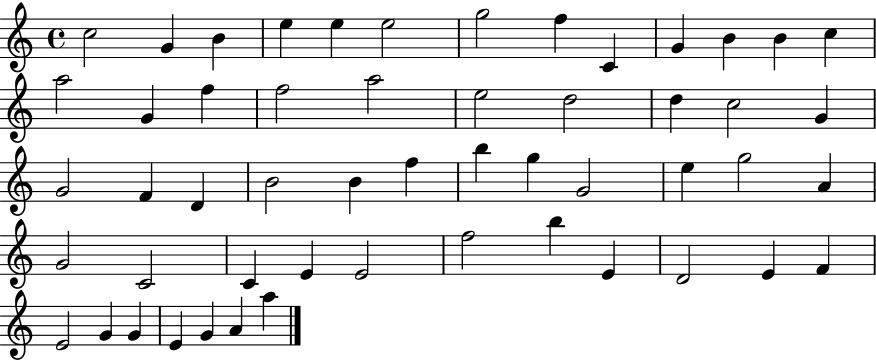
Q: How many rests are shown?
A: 0